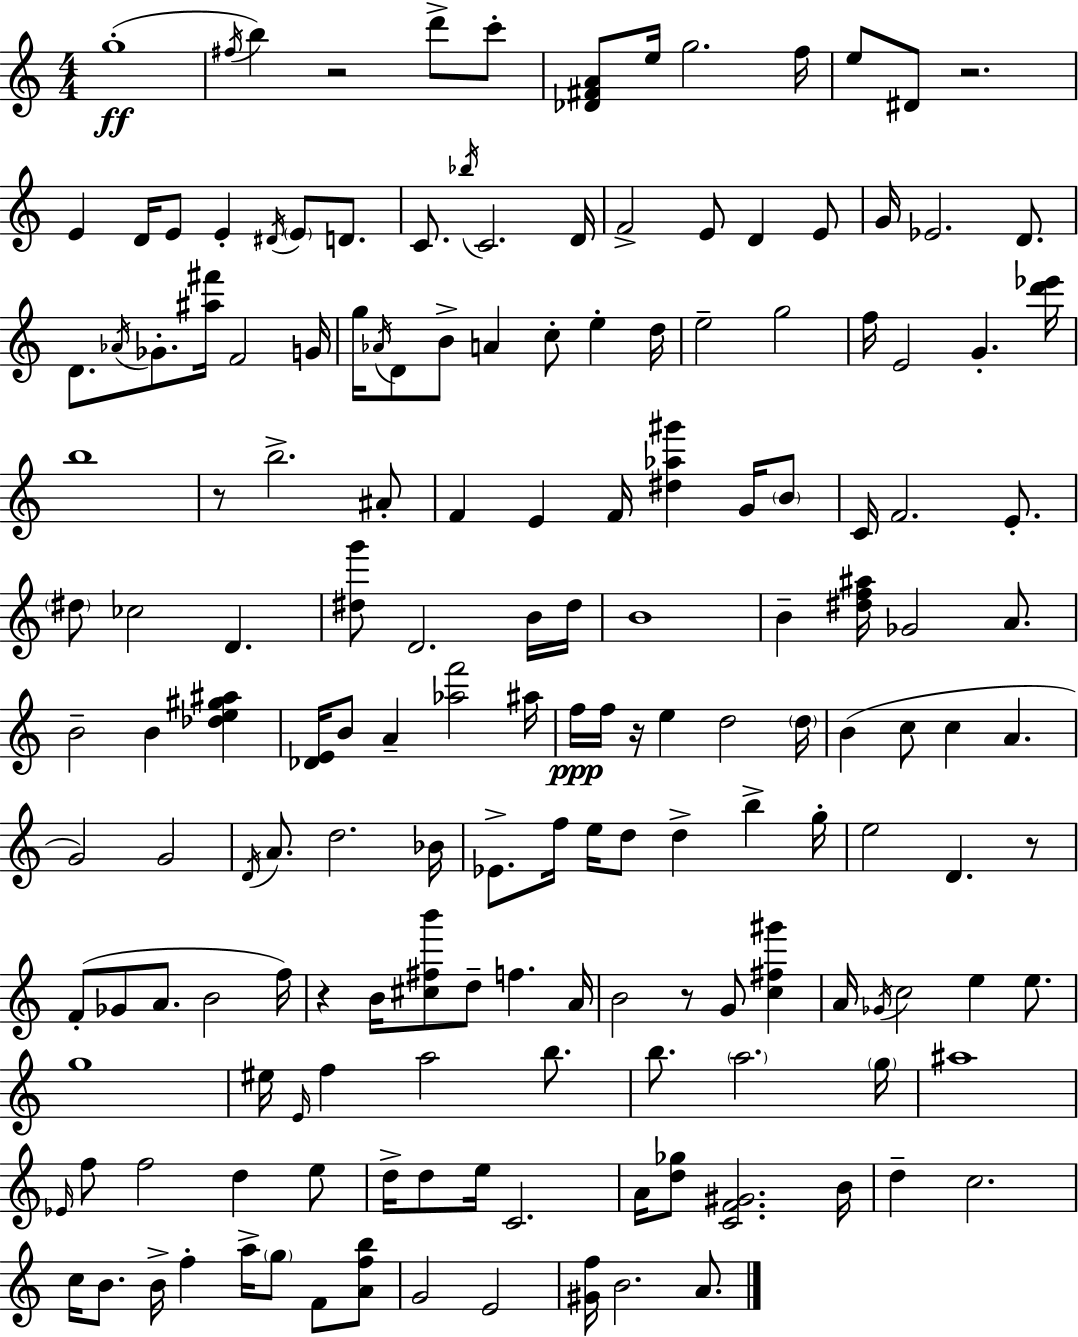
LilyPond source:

{
  \clef treble
  \numericTimeSignature
  \time 4/4
  \key c \major
  g''1-.(\ff | \acciaccatura { fis''16 } b''4) r2 d'''8-> c'''8-. | <des' fis' a'>8 e''16 g''2. f''16 | e''8 dis'8 r2. | \break e'4 d'16 e'8 e'4-. \acciaccatura { dis'16 } \parenthesize e'8 d'8. | c'8. \acciaccatura { bes''16 } c'2. d'16 | f'2-> e'8 d'4 e'8 | g'16 ees'2. d'8. | \break d'8. \acciaccatura { aes'16 } ges'8.-. <ais'' fis'''>16 f'2 g'16 | g''16 \acciaccatura { aes'16 } d'8 b'8-> a'4 c''8-. e''4-. d''16 | e''2-- g''2 | f''16 e'2 g'4.-. <d''' ees'''>16 | \break b''1 | r8 b''2.-> ais'8-. | f'4 e'4 f'16 <dis'' aes'' gis'''>4 g'16 \parenthesize b'8 | c'16 f'2. e'8.-. | \break \parenthesize dis''8 ces''2 d'4. | <dis'' g'''>8 d'2. b'16 dis''16 | b'1 | b'4-- <dis'' f'' ais''>16 ges'2 a'8. | \break b'2-- b'4 <des'' e'' gis'' ais''>4 | <des' e'>16 b'8 a'4-- <aes'' f'''>2 ais''16 | f''16\ppp f''16 r16 e''4 d''2 \parenthesize d''16 | b'4( c''8 c''4 a'4. | \break g'2) g'2 | \acciaccatura { d'16 } a'8. d''2. bes'16 | ees'8.-> f''16 e''16 d''8 d''4-> b''4-> g''16-. | e''2 d'4. r8 | \break f'8-.( ges'8 a'8. b'2 f''16) | r4 b'16 <cis'' fis'' b'''>8 d''8-- f''4. a'16 | b'2 r8 g'8 <c'' fis'' gis'''>4 | a'16 \acciaccatura { ges'16 } c''2 e''4 e''8. | \break g''1 | eis''16 \grace { e'16 } f''4 a''2 b''8. | b''8. \parenthesize a''2. \parenthesize g''16 | ais''1 | \break \grace { ees'16 } f''8 f''2 d''4 e''8 | d''16-> d''8 e''16 c'2. | a'16 <d'' ges''>8 <c' f' gis'>2. b'16 | d''4-- c''2. | \break c''16 b'8. b'16-> f''4-. a''16-> \parenthesize g''8 f'8 <a' f'' b''>8 | g'2 e'2 | <gis' f''>16 b'2. a'8. | \bar "|."
}